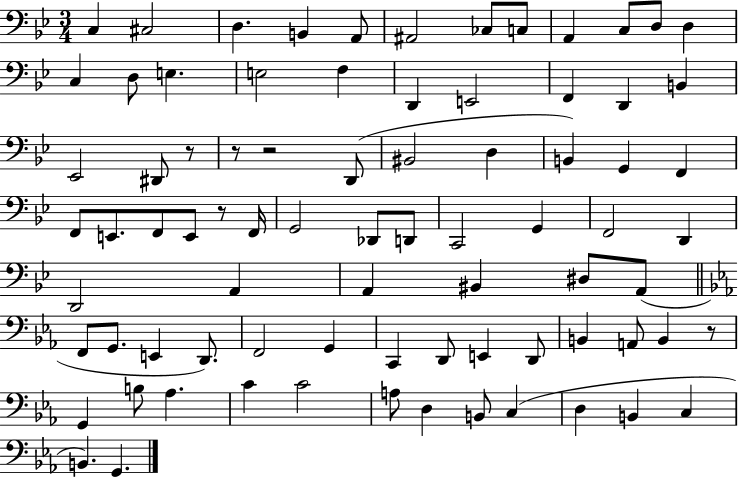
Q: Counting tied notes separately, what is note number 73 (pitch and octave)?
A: C3